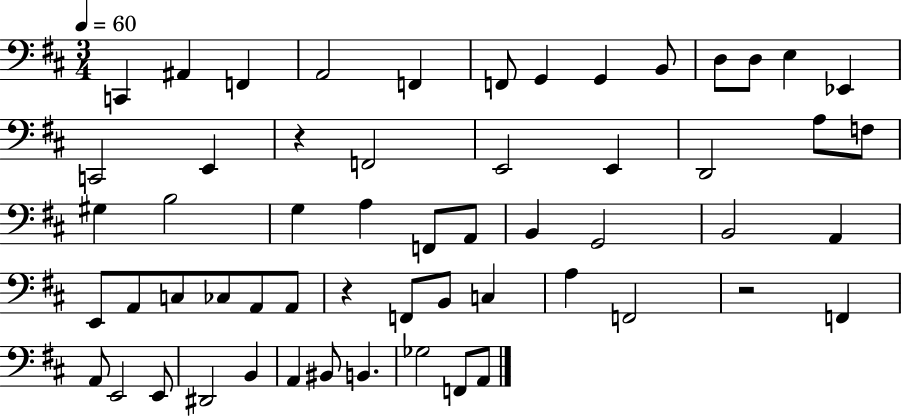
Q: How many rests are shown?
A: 3